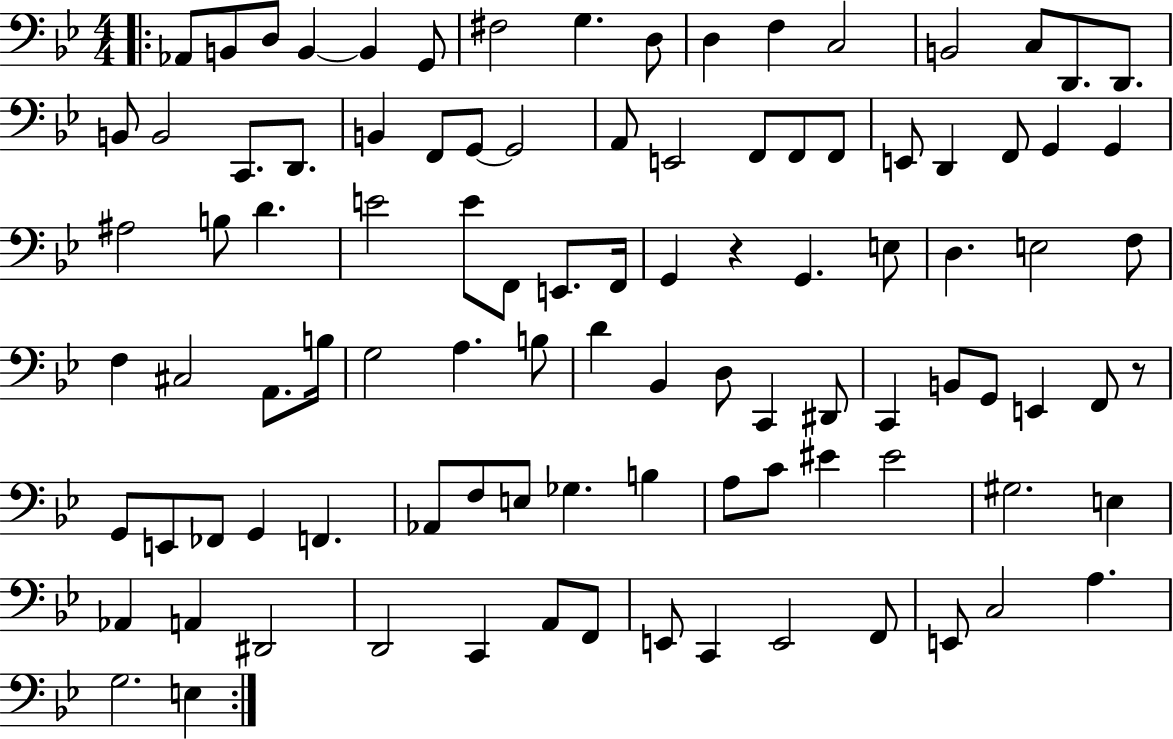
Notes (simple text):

Ab2/e B2/e D3/e B2/q B2/q G2/e F#3/h G3/q. D3/e D3/q F3/q C3/h B2/h C3/e D2/e. D2/e. B2/e B2/h C2/e. D2/e. B2/q F2/e G2/e G2/h A2/e E2/h F2/e F2/e F2/e E2/e D2/q F2/e G2/q G2/q A#3/h B3/e D4/q. E4/h E4/e F2/e E2/e. F2/s G2/q R/q G2/q. E3/e D3/q. E3/h F3/e F3/q C#3/h A2/e. B3/s G3/h A3/q. B3/e D4/q Bb2/q D3/e C2/q D#2/e C2/q B2/e G2/e E2/q F2/e R/e G2/e E2/e Fb2/e G2/q F2/q. Ab2/e F3/e E3/e Gb3/q. B3/q A3/e C4/e E#4/q E#4/h G#3/h. E3/q Ab2/q A2/q D#2/h D2/h C2/q A2/e F2/e E2/e C2/q E2/h F2/e E2/e C3/h A3/q. G3/h. E3/q